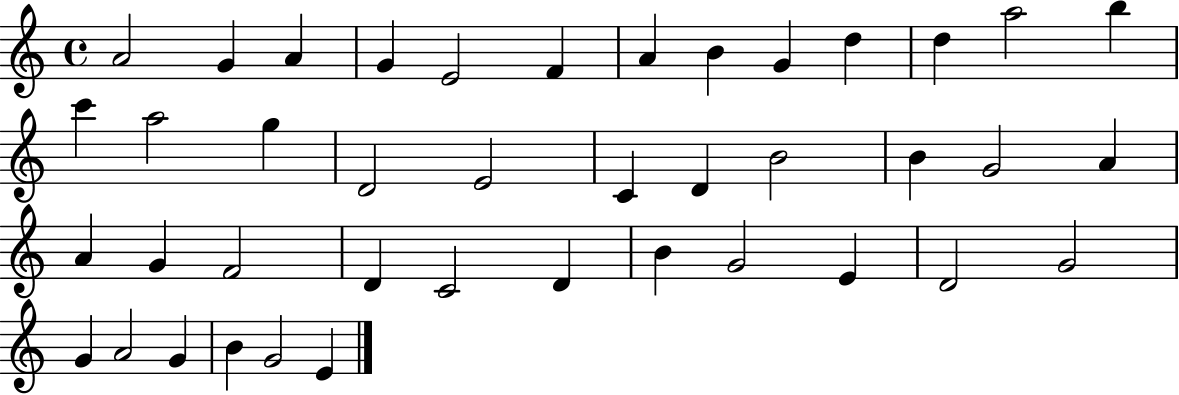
{
  \clef treble
  \time 4/4
  \defaultTimeSignature
  \key c \major
  a'2 g'4 a'4 | g'4 e'2 f'4 | a'4 b'4 g'4 d''4 | d''4 a''2 b''4 | \break c'''4 a''2 g''4 | d'2 e'2 | c'4 d'4 b'2 | b'4 g'2 a'4 | \break a'4 g'4 f'2 | d'4 c'2 d'4 | b'4 g'2 e'4 | d'2 g'2 | \break g'4 a'2 g'4 | b'4 g'2 e'4 | \bar "|."
}